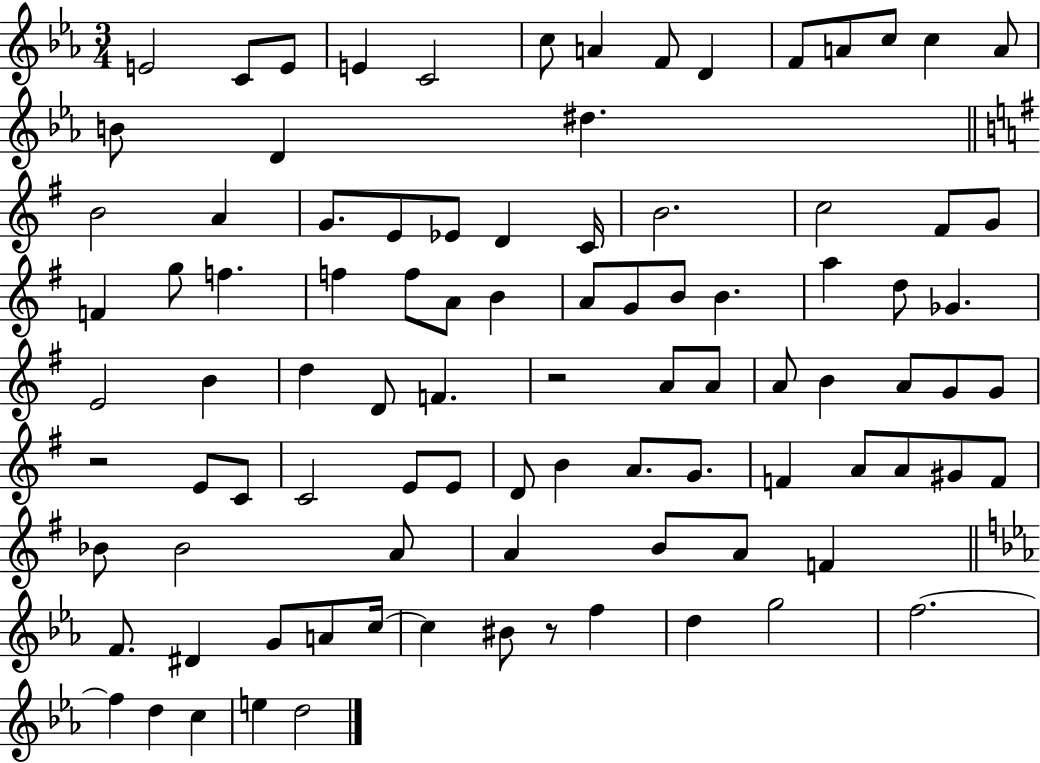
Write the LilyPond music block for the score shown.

{
  \clef treble
  \numericTimeSignature
  \time 3/4
  \key ees \major
  e'2 c'8 e'8 | e'4 c'2 | c''8 a'4 f'8 d'4 | f'8 a'8 c''8 c''4 a'8 | \break b'8 d'4 dis''4. | \bar "||" \break \key e \minor b'2 a'4 | g'8. e'8 ees'8 d'4 c'16 | b'2. | c''2 fis'8 g'8 | \break f'4 g''8 f''4. | f''4 f''8 a'8 b'4 | a'8 g'8 b'8 b'4. | a''4 d''8 ges'4. | \break e'2 b'4 | d''4 d'8 f'4. | r2 a'8 a'8 | a'8 b'4 a'8 g'8 g'8 | \break r2 e'8 c'8 | c'2 e'8 e'8 | d'8 b'4 a'8. g'8. | f'4 a'8 a'8 gis'8 f'8 | \break bes'8 bes'2 a'8 | a'4 b'8 a'8 f'4 | \bar "||" \break \key c \minor f'8. dis'4 g'8 a'8 c''16~ | c''4 bis'8 r8 f''4 | d''4 g''2 | f''2.~ | \break f''4 d''4 c''4 | e''4 d''2 | \bar "|."
}